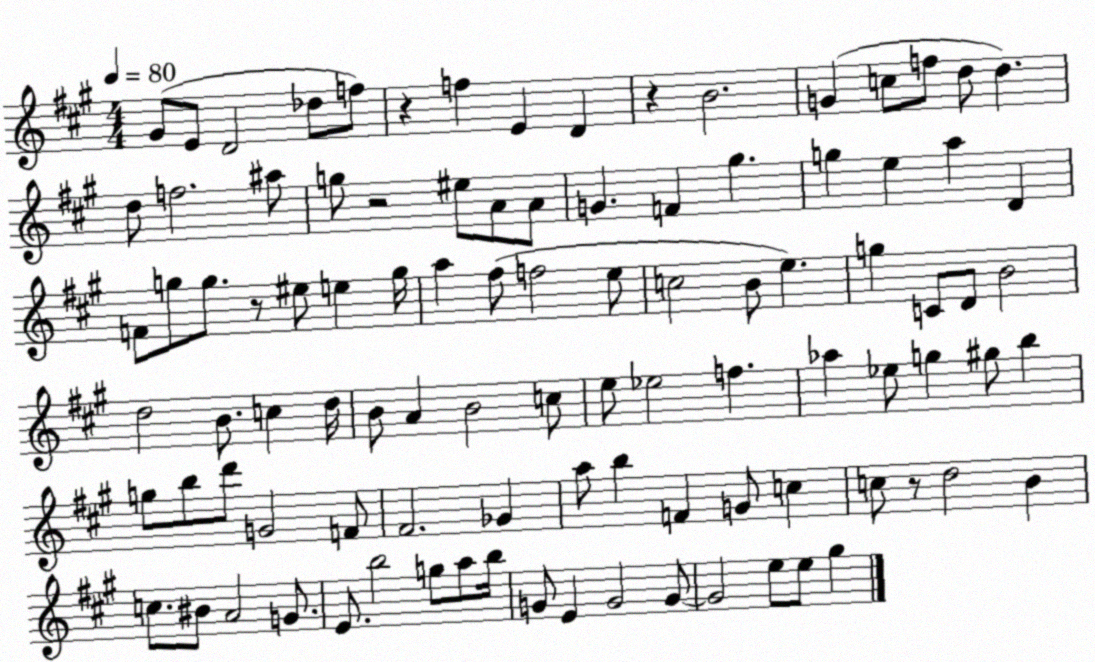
X:1
T:
M:4/4
L:1/8
Q:1/4=80
K:A
(G E D4 _d =f) | z2 =f2 E2 D2 | z2 B6 | (=G2 =c =f d d3) |
d =f6 ^a | =g z4 ^e A A | =G3 =F2 ^g3 | =g2 e2 a2 D2 |
=F =g =g3/2 z ^e =e2 =g/2 | a2 (f =f4 e | =c4 B e3) | =g2 =C D B4 |
d4 B3/2 =c2 d/2 | B A2 B4 =c | e _e4 =f3 | _a2 _e =g2 ^g b2 |
=g b d' =G4 =F | F6 _G2 | a b2 =F2 =G =c2 | =c z d4 B2 |
=c3/2 ^B A4 =G3/2 | E3/2 b4 =g a b/2 | =G E2 =G4 =G- | =G4 e e ^g2 |]